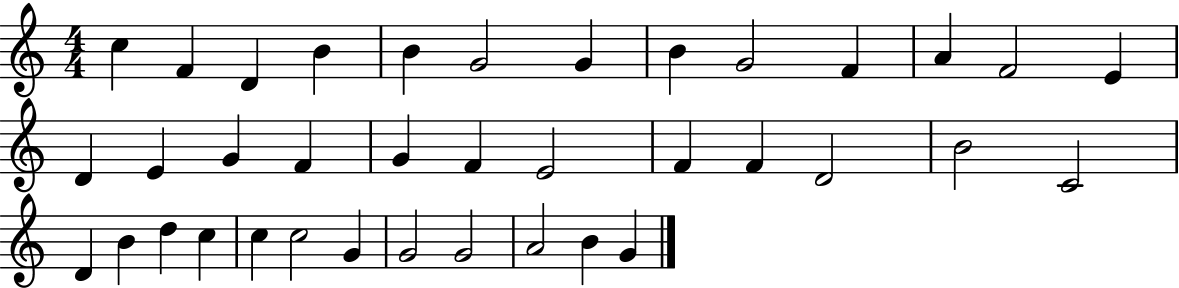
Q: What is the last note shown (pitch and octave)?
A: G4